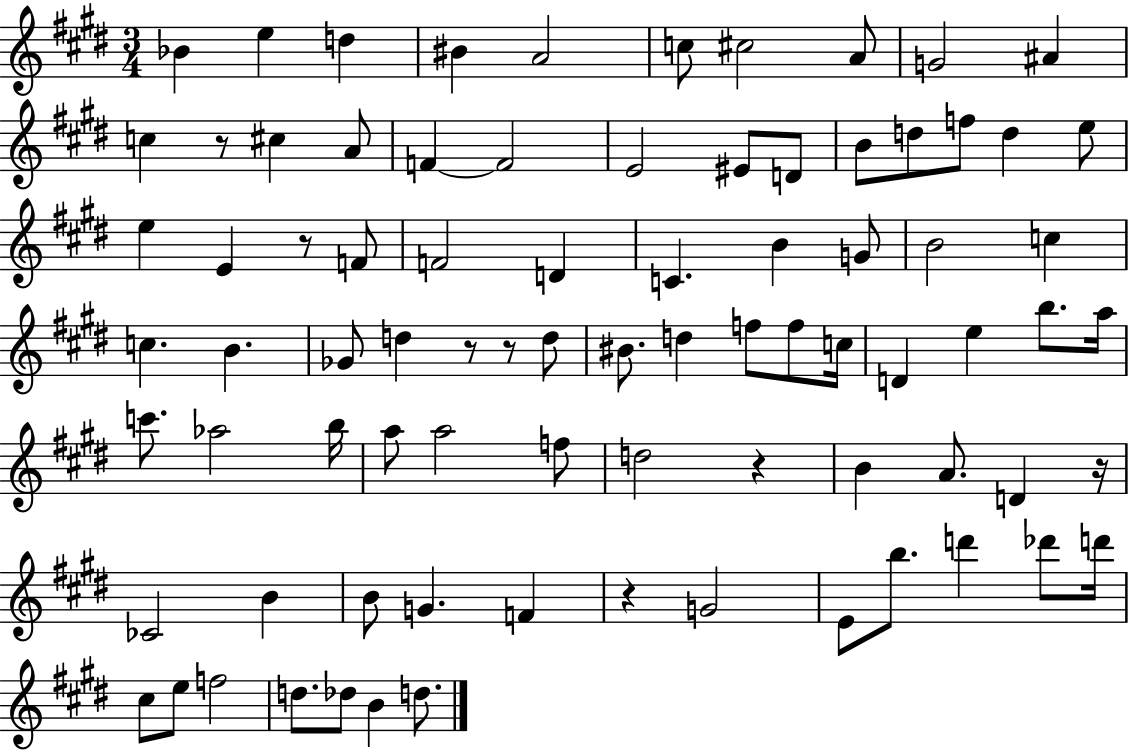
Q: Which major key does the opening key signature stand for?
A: E major